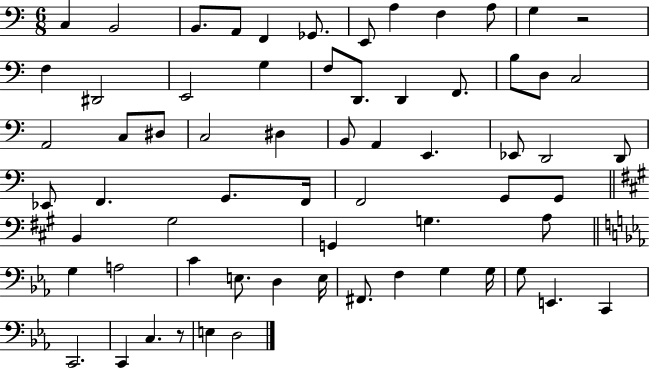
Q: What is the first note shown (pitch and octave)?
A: C3